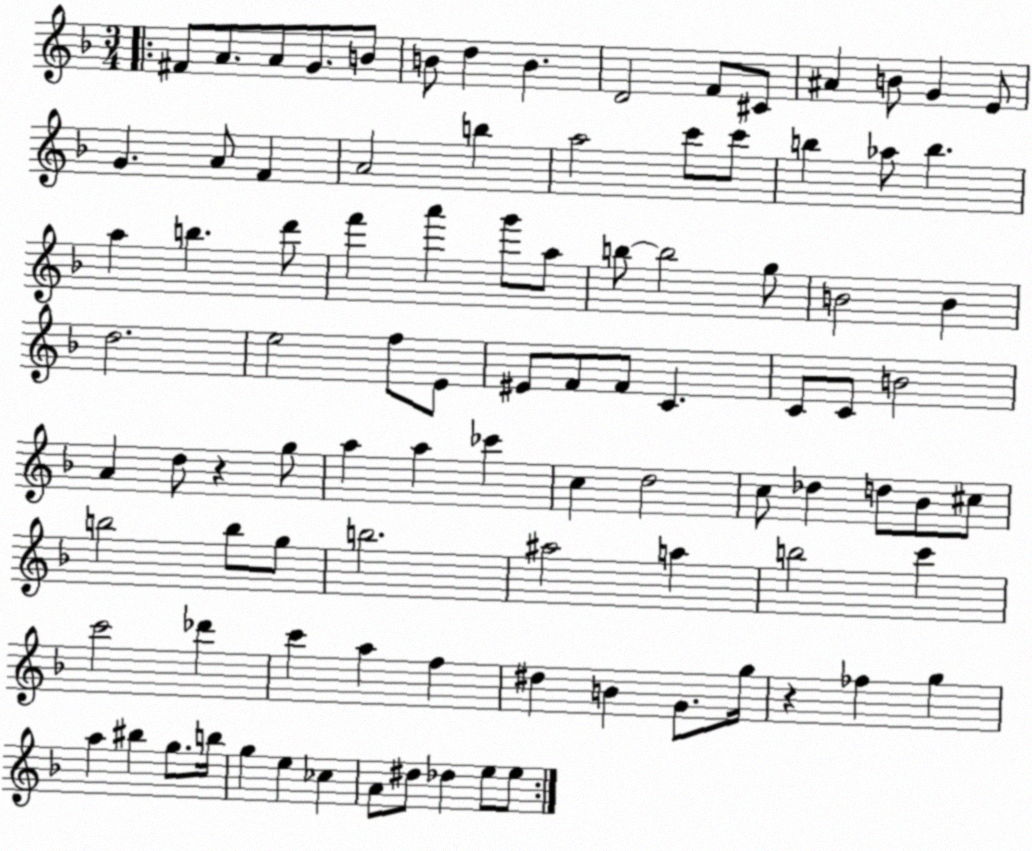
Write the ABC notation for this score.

X:1
T:
M:3/4
L:1/8
K:F
|: ^F A3/2 A G3/2 =B | =B d2 =B3 | D4 F ^C | ^A2 =B G2 E |
G3 A F2 | A4 =b2 | a4 c' c' | =b2 _a =b3 |
a2 =b3 d' | f'2 a'2 g' a | =b- =b4 g | =B4 =B2 |
d6 | e4 f E | ^E F F C3 | C C =B4 |
A2 d z2 g | a2 a2 _c'2 | c2 d4 | c _d2 =d B ^c |
=b4 =b g | =b6 | ^a4 =a2 | =b4 c'2 |
c'4 _d'2 | c'2 a2 f2 | ^d2 =B2 G3/2 g/2 | z2 _f2 g2 |
a2 ^b2 g3/2 =b/2 | g2 e2 _c2 | A ^d _d2 e e :|